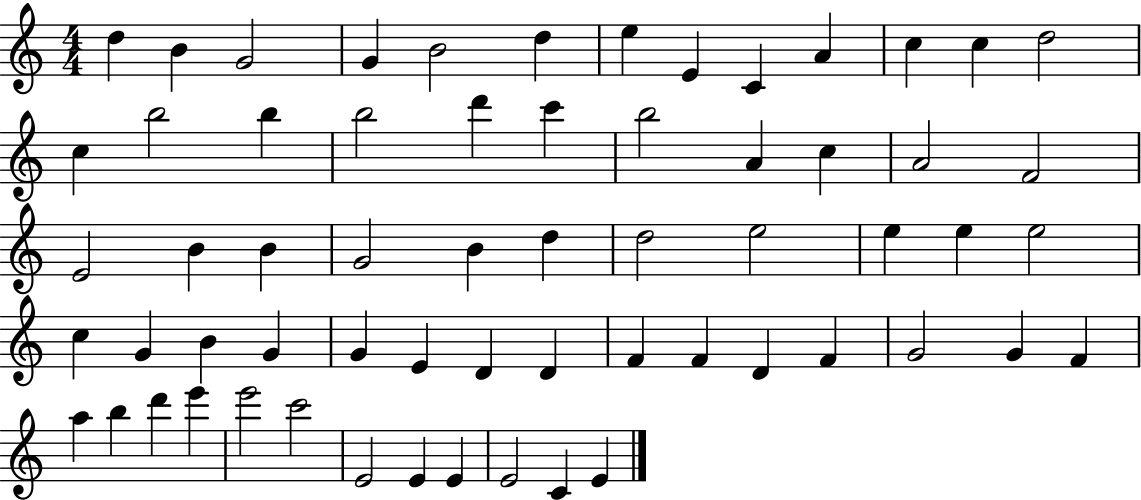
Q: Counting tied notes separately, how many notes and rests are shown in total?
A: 62